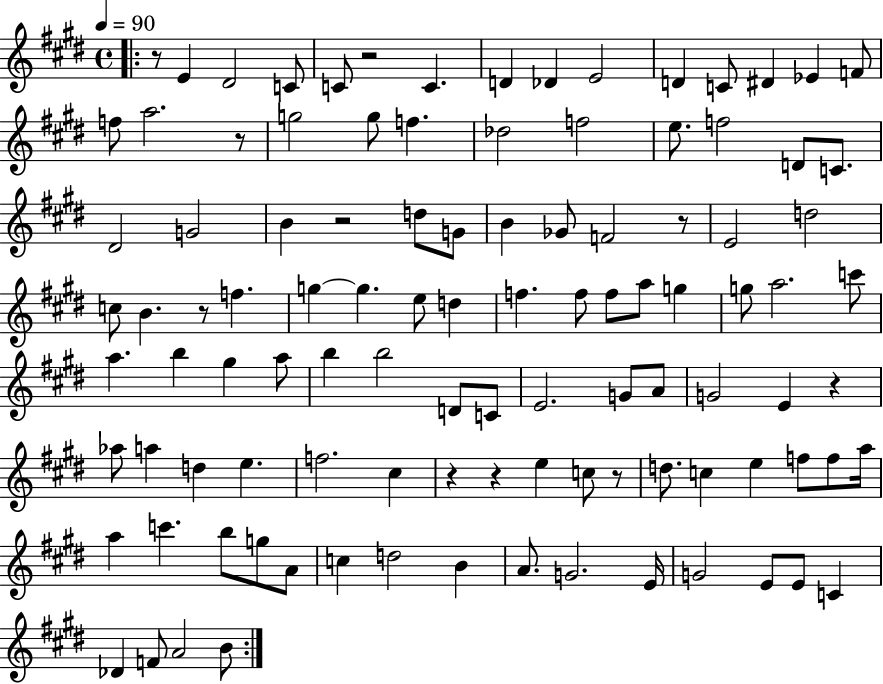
R/e E4/q D#4/h C4/e C4/e R/h C4/q. D4/q Db4/q E4/h D4/q C4/e D#4/q Eb4/q F4/e F5/e A5/h. R/e G5/h G5/e F5/q. Db5/h F5/h E5/e. F5/h D4/e C4/e. D#4/h G4/h B4/q R/h D5/e G4/e B4/q Gb4/e F4/h R/e E4/h D5/h C5/e B4/q. R/e F5/q. G5/q G5/q. E5/e D5/q F5/q. F5/e F5/e A5/e G5/q G5/e A5/h. C6/e A5/q. B5/q G#5/q A5/e B5/q B5/h D4/e C4/e E4/h. G4/e A4/e G4/h E4/q R/q Ab5/e A5/q D5/q E5/q. F5/h. C#5/q R/q R/q E5/q C5/e R/e D5/e. C5/q E5/q F5/e F5/e A5/s A5/q C6/q. B5/e G5/e A4/e C5/q D5/h B4/q A4/e. G4/h. E4/s G4/h E4/e E4/e C4/q Db4/q F4/e A4/h B4/e